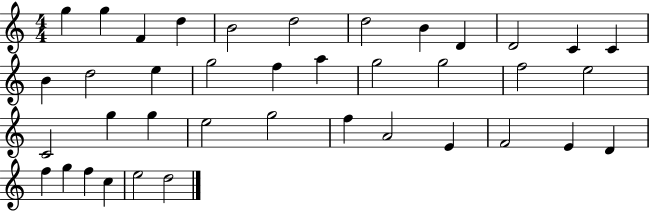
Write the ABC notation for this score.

X:1
T:
M:4/4
L:1/8
K:C
g2 g2 F2 d2 | B4 d4 | d4 B2 D2 | D4 C2 C2 |
B2 d4 e2 | g4 f2 a2 | g4 g4 | f4 e4 |
C4 g2 g2 | e4 g4 | f2 A4 E2 | F4 E2 D2 |
f2 g2 f2 c2 | e4 d4 |]